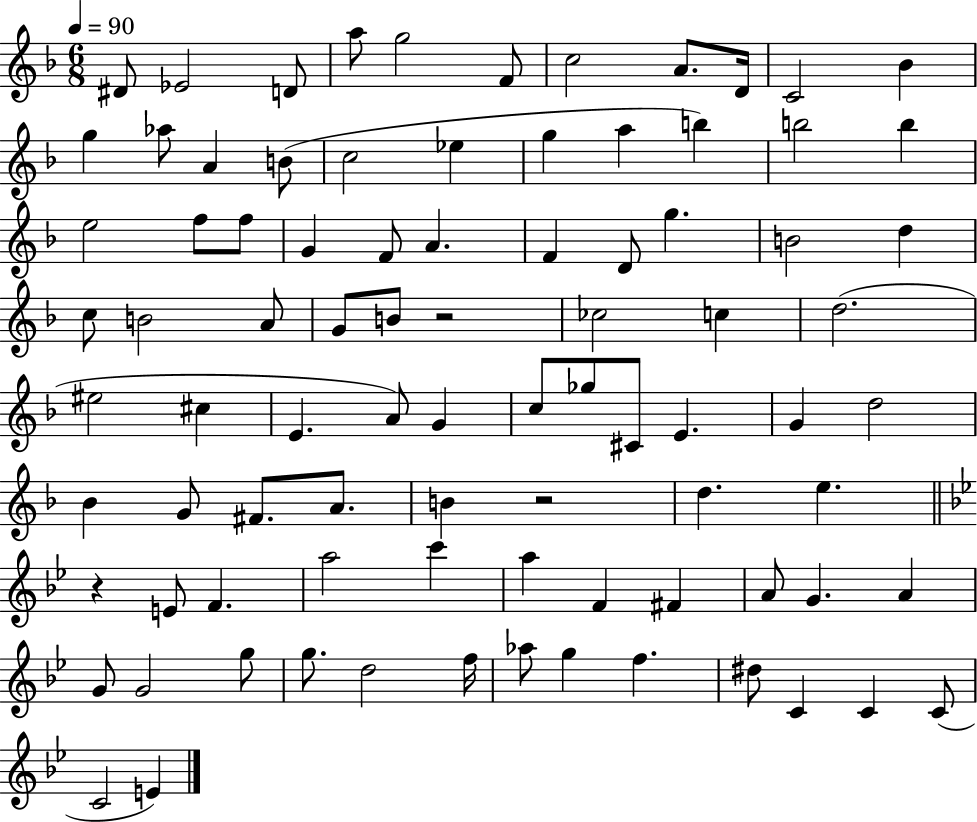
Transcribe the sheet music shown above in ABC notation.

X:1
T:
M:6/8
L:1/8
Q:1/4=90
K:F
^D _E4 =D | a g4 F | c4 A3/2 D/2 | C4 B2 |
g2 _a =A2 (=B | c4 _e2 | g2 a2 =b2) | =b4 =b2 |
e4 f f | G2 F A3 | F2 D g3 | =B4 d2 |
c =B4 A | G =B z4 | _c4 =c2 | (d6 |
^e4 ^c2 | E3 A) G2 | c _g ^C E3 | G2 d4 |
B2 G ^F3/2 A3/2 | =B2 z4 | d3 e3 ||
K:Gm
z2 =E F3 | a4 c'2 | a2 F2 ^F2 | A G3 A2 |
G G4 g | g3/2 d4 f/2 | _a g2 f3 | ^d C2 C2 (C |
C4 =E2) |]